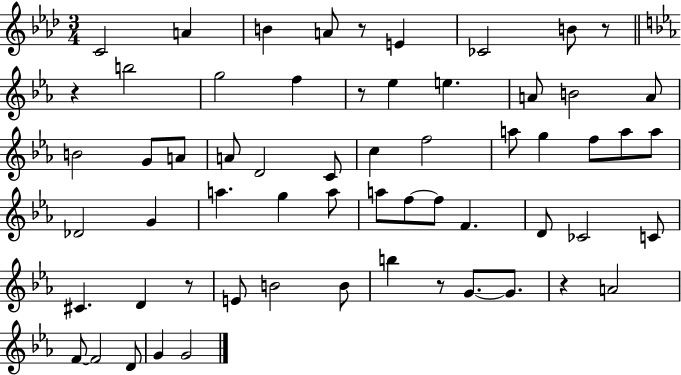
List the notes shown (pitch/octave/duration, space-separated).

C4/h A4/q B4/q A4/e R/e E4/q Cb4/h B4/e R/e R/q B5/h G5/h F5/q R/e Eb5/q E5/q. A4/e B4/h A4/e B4/h G4/e A4/e A4/e D4/h C4/e C5/q F5/h A5/e G5/q F5/e A5/e A5/e Db4/h G4/q A5/q. G5/q A5/e A5/e F5/e F5/e F4/q. D4/e Cb4/h C4/e C#4/q. D4/q R/e E4/e B4/h B4/e B5/q R/e G4/e. G4/e. R/q A4/h F4/e F4/h D4/e G4/q G4/h